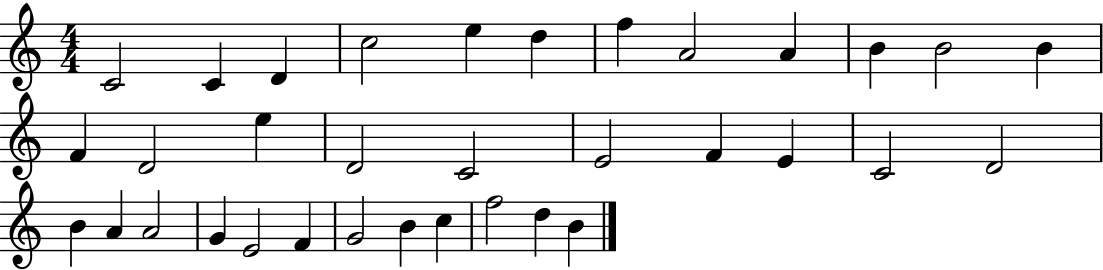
C4/h C4/q D4/q C5/h E5/q D5/q F5/q A4/h A4/q B4/q B4/h B4/q F4/q D4/h E5/q D4/h C4/h E4/h F4/q E4/q C4/h D4/h B4/q A4/q A4/h G4/q E4/h F4/q G4/h B4/q C5/q F5/h D5/q B4/q